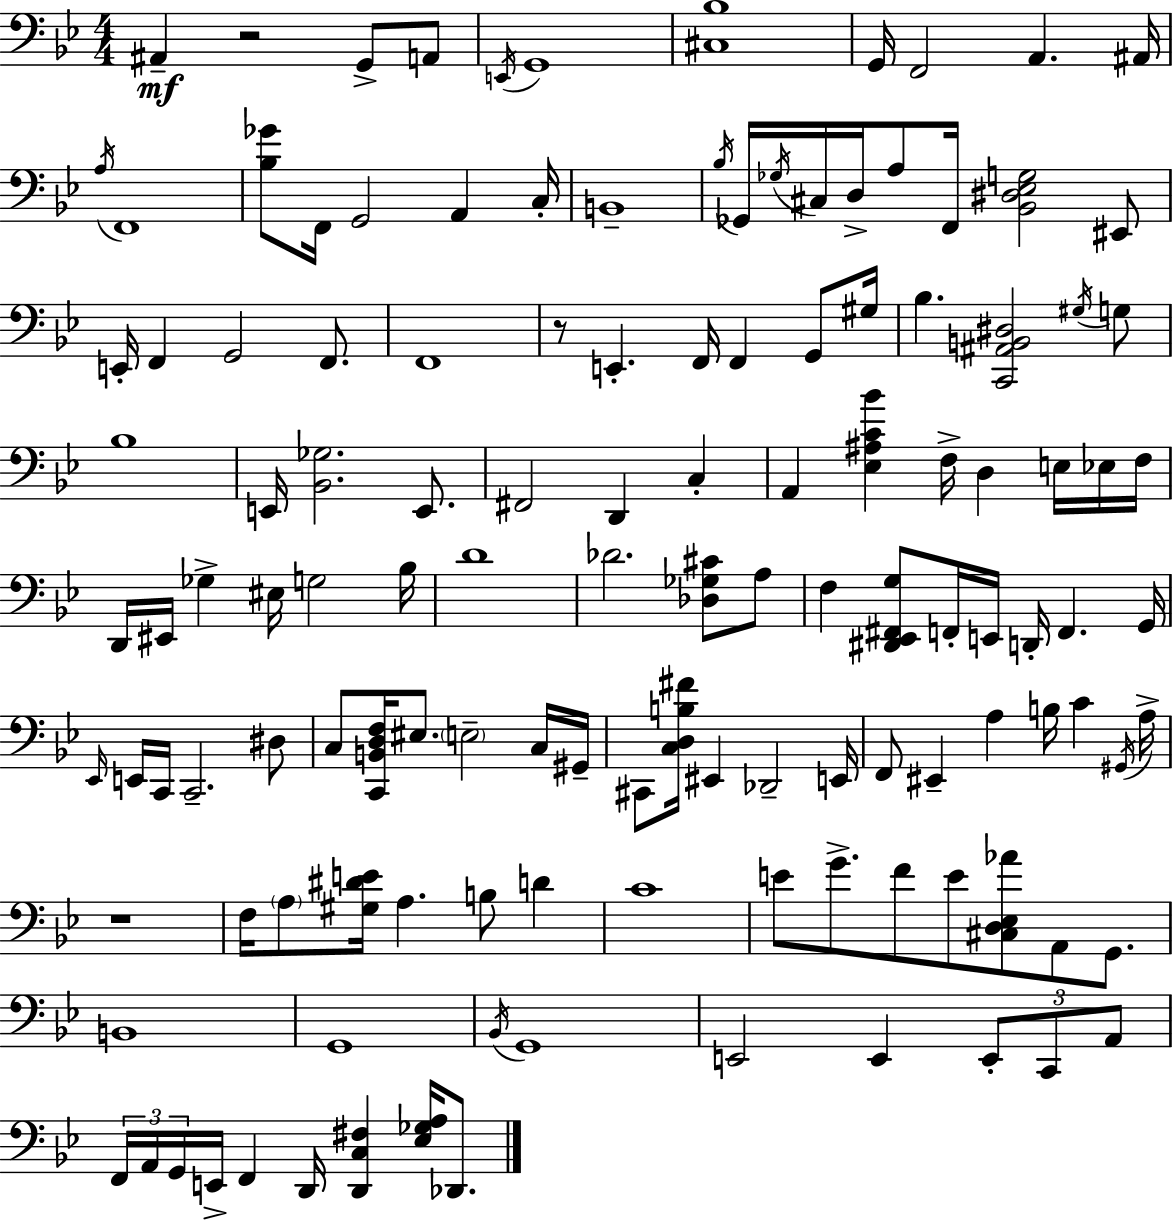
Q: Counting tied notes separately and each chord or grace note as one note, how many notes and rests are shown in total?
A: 130